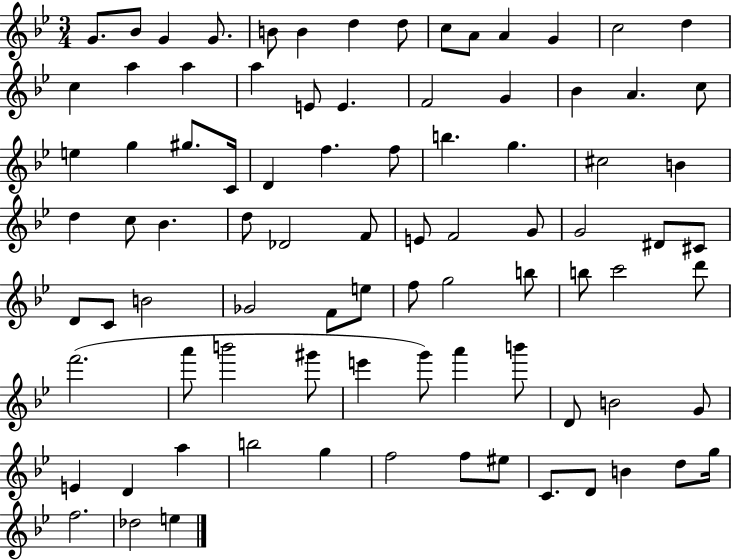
G4/e. Bb4/e G4/q G4/e. B4/e B4/q D5/q D5/e C5/e A4/e A4/q G4/q C5/h D5/q C5/q A5/q A5/q A5/q E4/e E4/q. F4/h G4/q Bb4/q A4/q. C5/e E5/q G5/q G#5/e. C4/s D4/q F5/q. F5/e B5/q. G5/q. C#5/h B4/q D5/q C5/e Bb4/q. D5/e Db4/h F4/e E4/e F4/h G4/e G4/h D#4/e C#4/e D4/e C4/e B4/h Gb4/h F4/e E5/e F5/e G5/h B5/e B5/e C6/h D6/e F6/h. A6/e B6/h G#6/e E6/q G6/e A6/q B6/e D4/e B4/h G4/e E4/q D4/q A5/q B5/h G5/q F5/h F5/e E#5/e C4/e. D4/e B4/q D5/e G5/s F5/h. Db5/h E5/q